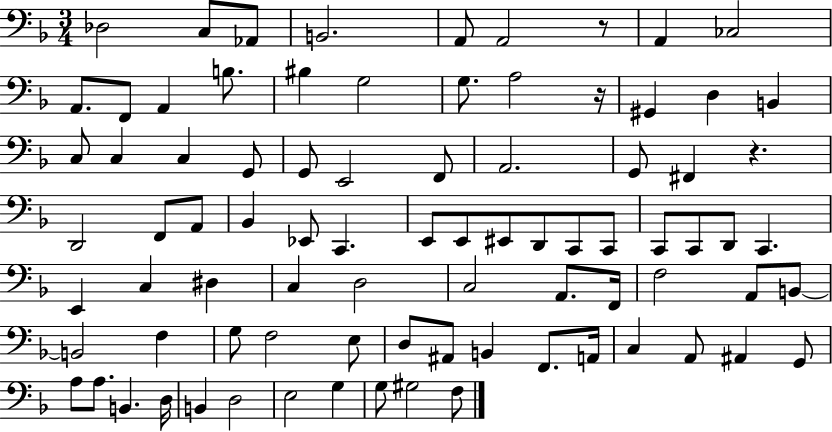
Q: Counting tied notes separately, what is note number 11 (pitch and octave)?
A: A2